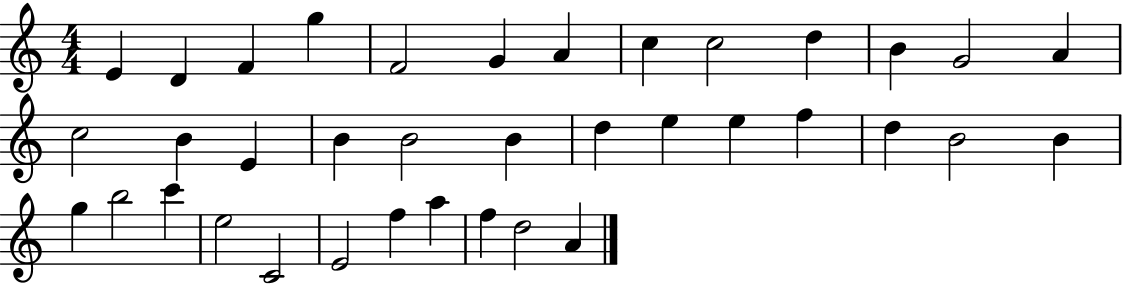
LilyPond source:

{
  \clef treble
  \numericTimeSignature
  \time 4/4
  \key c \major
  e'4 d'4 f'4 g''4 | f'2 g'4 a'4 | c''4 c''2 d''4 | b'4 g'2 a'4 | \break c''2 b'4 e'4 | b'4 b'2 b'4 | d''4 e''4 e''4 f''4 | d''4 b'2 b'4 | \break g''4 b''2 c'''4 | e''2 c'2 | e'2 f''4 a''4 | f''4 d''2 a'4 | \break \bar "|."
}